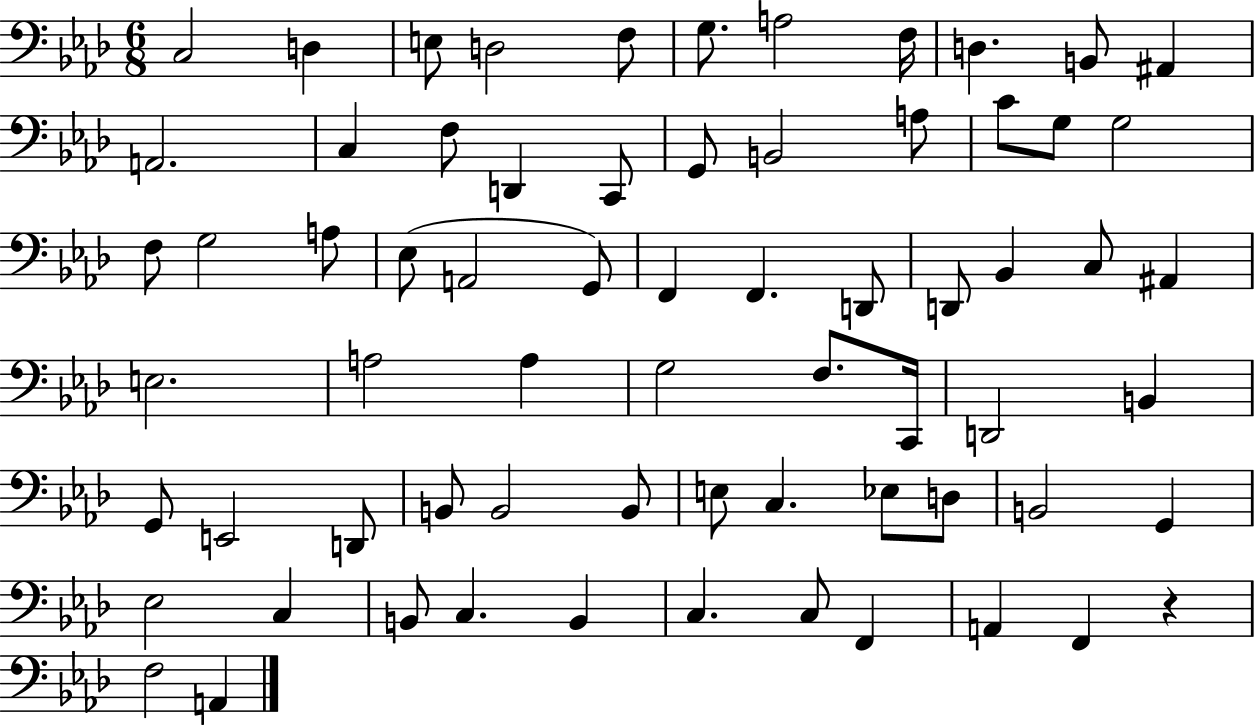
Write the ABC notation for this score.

X:1
T:
M:6/8
L:1/8
K:Ab clef=bass
C,4 =D,2 | =E, =D,4 F, | G,3/2 =A,4 F,/2 | =D,3 =B,, ^A,,2 |
=A,,6 | C,2 F, =D,,2 C,, | G,, =B,,4 =A, | C G, G,4 |
F, G,4 =A, | (E, =A,,4 G,,) | F,,2 F,,3 =D,, | =D,, B,,2 C, ^A,,2 |
=E,6 | =A,4 =A,2 | G,4 F,3/2 C,,/2 | =D,,4 =B,,2 |
G,, =E,,4 =D,, | =B,, =B,,4 =B,, | =E, C,3 _E, =D, | =B,,4 G,,2 |
E,4 C,2 | =B,, C,3 =B,,2 | C,3 C, F,,2 | =A,,2 F,,2 z2 |
F,4 =A,,2 |]